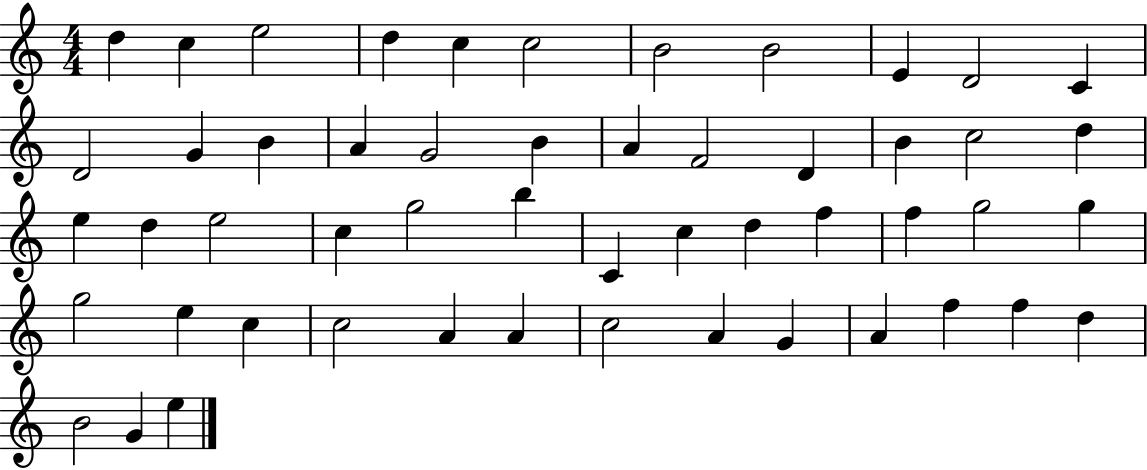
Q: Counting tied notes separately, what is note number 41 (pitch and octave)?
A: A4